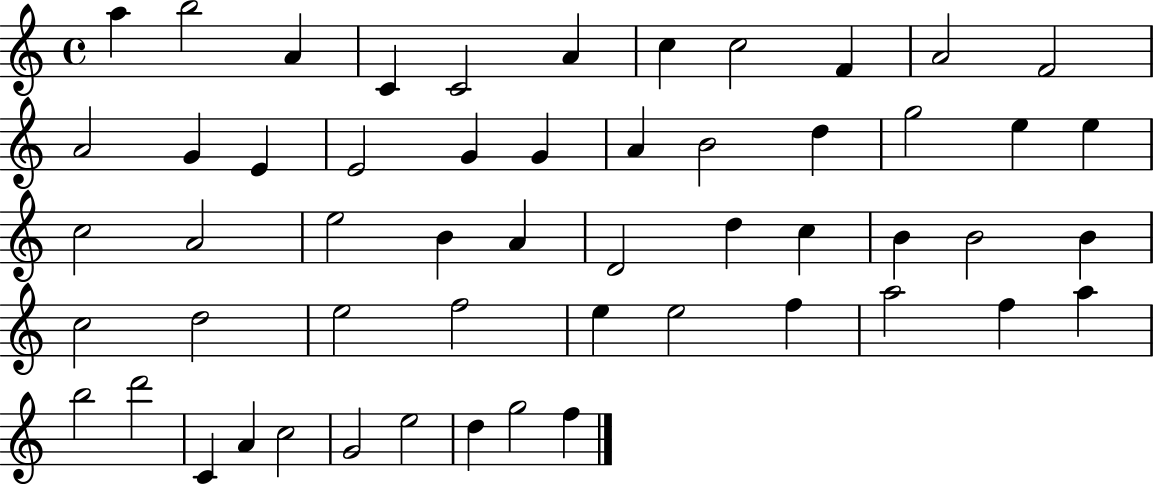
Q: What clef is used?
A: treble